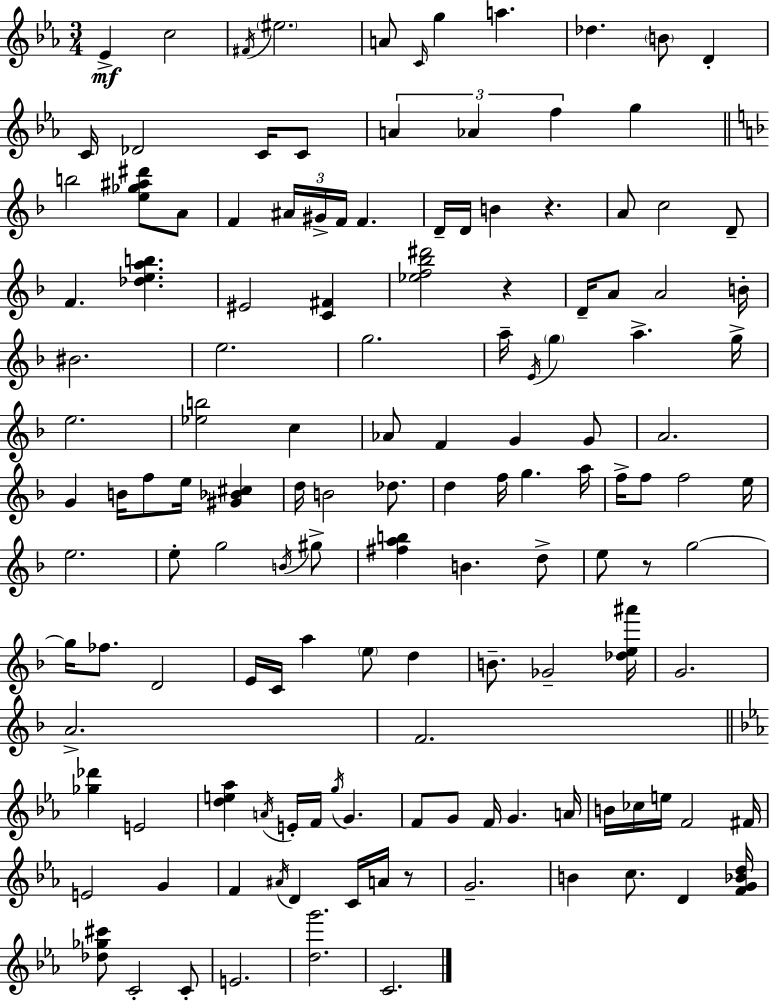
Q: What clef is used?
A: treble